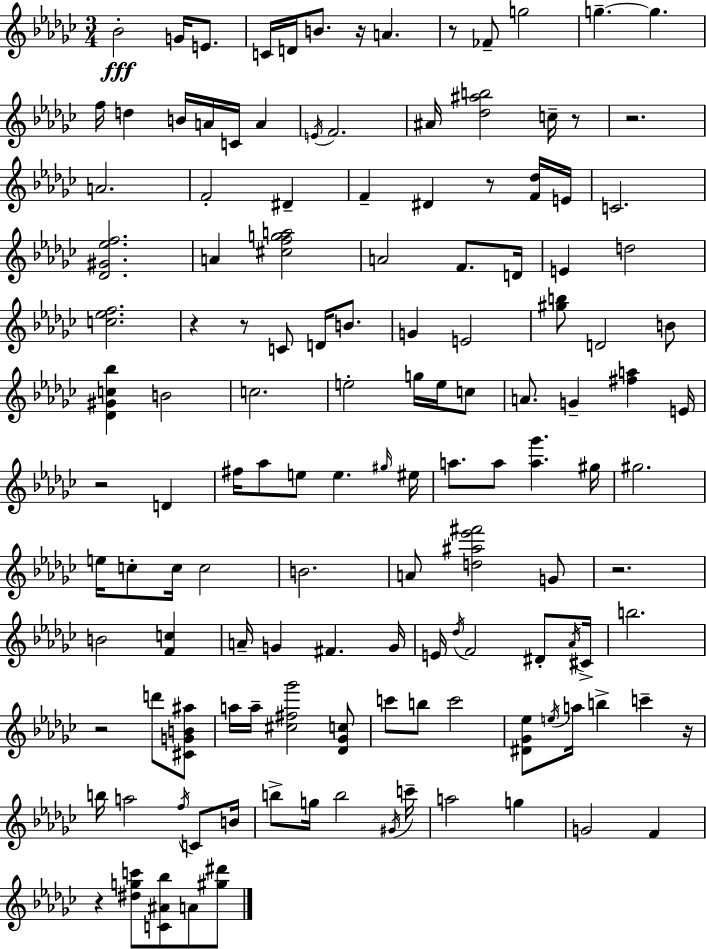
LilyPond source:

{
  \clef treble
  \numericTimeSignature
  \time 3/4
  \key ees \minor
  bes'2-.\fff g'16 e'8. | c'16 d'16 b'8. r16 a'4. | r8 fes'8-- g''2 | g''4.--~ g''4. | \break f''16 d''4 b'16 a'16 c'16 a'4 | \acciaccatura { e'16 } f'2. | ais'16 <des'' ais'' b''>2 c''16-- r8 | r2. | \break a'2. | f'2-. dis'4-- | f'4-- dis'4 r8 <f' des''>16 e'16 | c'2. | \break <des' gis' ees'' f''>2. | a'4 <cis'' f'' g'' a''>2 | a'2 f'8. d'16 | e'4 d''2 | \break <c'' ees'' f''>2. | r4 r8 c'8 d'16 b'8. | g'4 e'2 | <gis'' b''>8 d'2 b'8 | \break <des' gis' c'' bes''>4 b'2 | c''2. | e''2-. g''16 e''16 c''8 | a'8. g'4-- <fis'' a''>4 e'16 | \break r2 d'4 | fis''16 aes''8 e''8 e''4. \grace { gis''16 } eis''16 | a''8. a''8 <a'' ges'''>4. gis''16 | gis''2. | \break e''16 c''8-. c''16 c''2 | b'2. | a'8 <d'' ais'' ees''' fis'''>2 g'8 | r2. | \break b'2 <f' c''>4 | a'16-- g'4 fis'4. g'16 | e'16 \acciaccatura { des''16 } f'2 dis'8-. \acciaccatura { aes'16 } cis'16-> | b''2. | \break r2 d'''8 <cis' g' b' ais''>8 | a''16 a''16-- <cis'' fis'' ges'''>2 <des' ges' c''>8 | c'''8 b''8 c'''2 | <dis' ges' ees''>8 \acciaccatura { e''16 } a''16 b''4-> c'''4-- r16 | \break b''16 a''2 \acciaccatura { f''16 } c'8 b'16 | b''8-> g''16 b''2 \acciaccatura { gis'16 } c'''16-- | a''2 g''4 | g'2 f'4 | \break r4 <dis'' g'' c'''>8 <c' ais' bes''>8 a'8 <gis'' dis'''>8 | \bar "|."
}